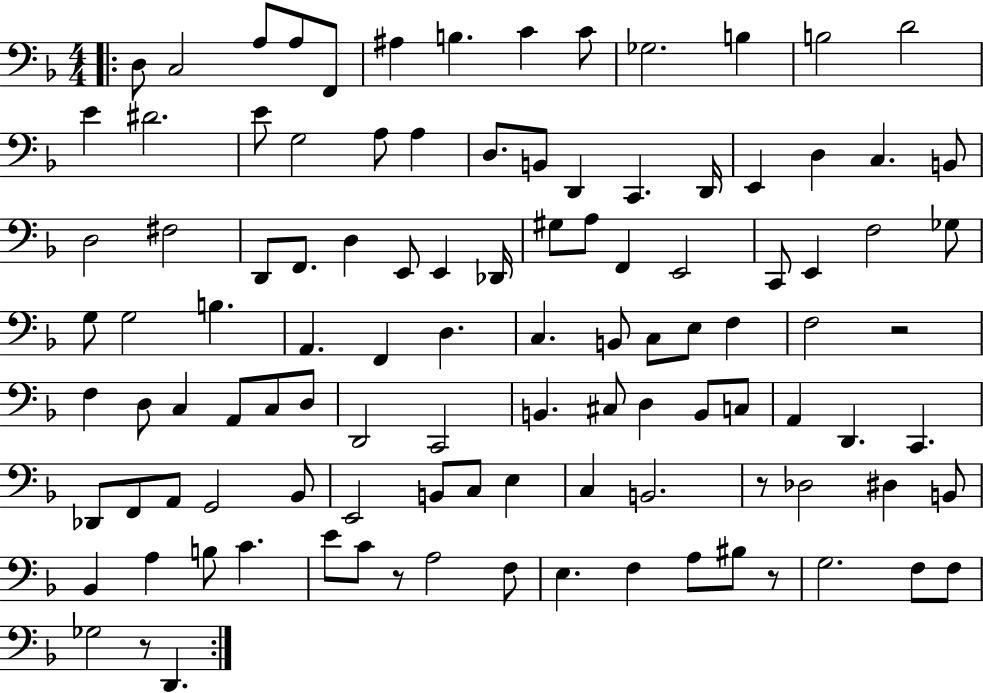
D3/e C3/h A3/e A3/e F2/e A#3/q B3/q. C4/q C4/e Gb3/h. B3/q B3/h D4/h E4/q D#4/h. E4/e G3/h A3/e A3/q D3/e. B2/e D2/q C2/q. D2/s E2/q D3/q C3/q. B2/e D3/h F#3/h D2/e F2/e. D3/q E2/e E2/q Db2/s G#3/e A3/e F2/q E2/h C2/e E2/q F3/h Gb3/e G3/e G3/h B3/q. A2/q. F2/q D3/q. C3/q. B2/e C3/e E3/e F3/q F3/h R/h F3/q D3/e C3/q A2/e C3/e D3/e D2/h C2/h B2/q. C#3/e D3/q B2/e C3/e A2/q D2/q. C2/q. Db2/e F2/e A2/e G2/h Bb2/e E2/h B2/e C3/e E3/q C3/q B2/h. R/e Db3/h D#3/q B2/e Bb2/q A3/q B3/e C4/q. E4/e C4/e R/e A3/h F3/e E3/q. F3/q A3/e B#3/e R/e G3/h. F3/e F3/e Gb3/h R/e D2/q.